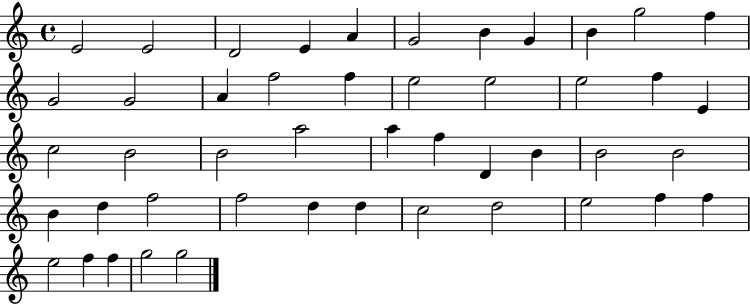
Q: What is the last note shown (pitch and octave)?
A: G5